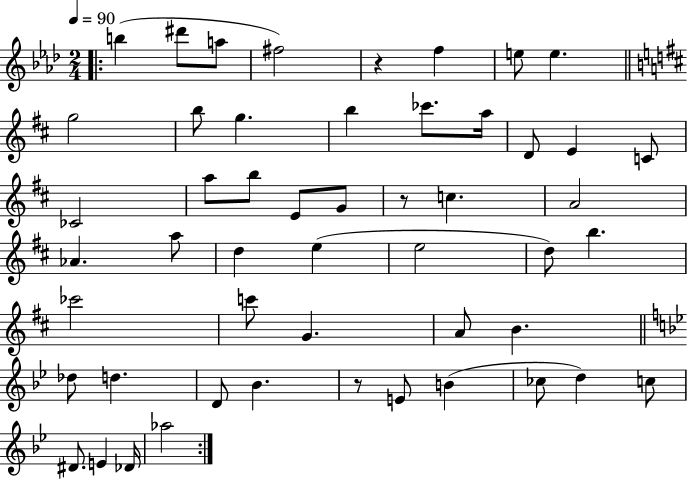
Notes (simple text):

B5/q D#6/e A5/e F#5/h R/q F5/q E5/e E5/q. G5/h B5/e G5/q. B5/q Cb6/e. A5/s D4/e E4/q C4/e Cb4/h A5/e B5/e E4/e G4/e R/e C5/q. A4/h Ab4/q. A5/e D5/q E5/q E5/h D5/e B5/q. Cb6/h C6/e G4/q. A4/e B4/q. Db5/e D5/q. D4/e Bb4/q. R/e E4/e B4/q Cb5/e D5/q C5/e D#4/e. E4/q Db4/s Ab5/h